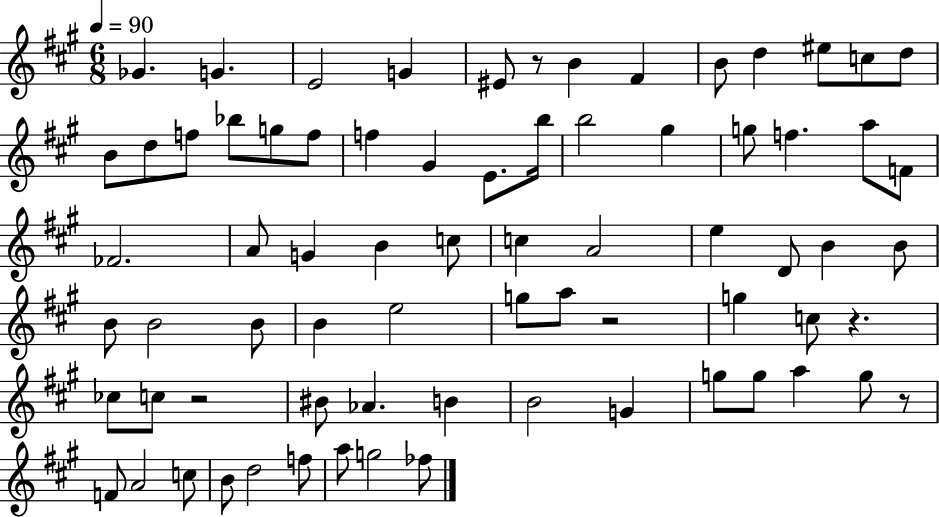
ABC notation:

X:1
T:
M:6/8
L:1/8
Q:1/4=90
K:A
_G3 =G3 | E4 =G2 | ^E z B2 F2 | B d2 ^e =c d |
B d =f _b =g =f | =f2 G2 E3/2 b/2 | b4 g2 | =g =f3 a =F |
_F6 | A =G2 B2 =c | =c2 A4 | e2 D B2 B |
B B4 B | B2 e4 | =g a z4 | =g2 =c z3 |
_c =c z4 | ^B _A3 =B2 | B4 =G2 | =g =g a2 =g z |
=F A4 =c | B d4 =f | a =g4 _f |]